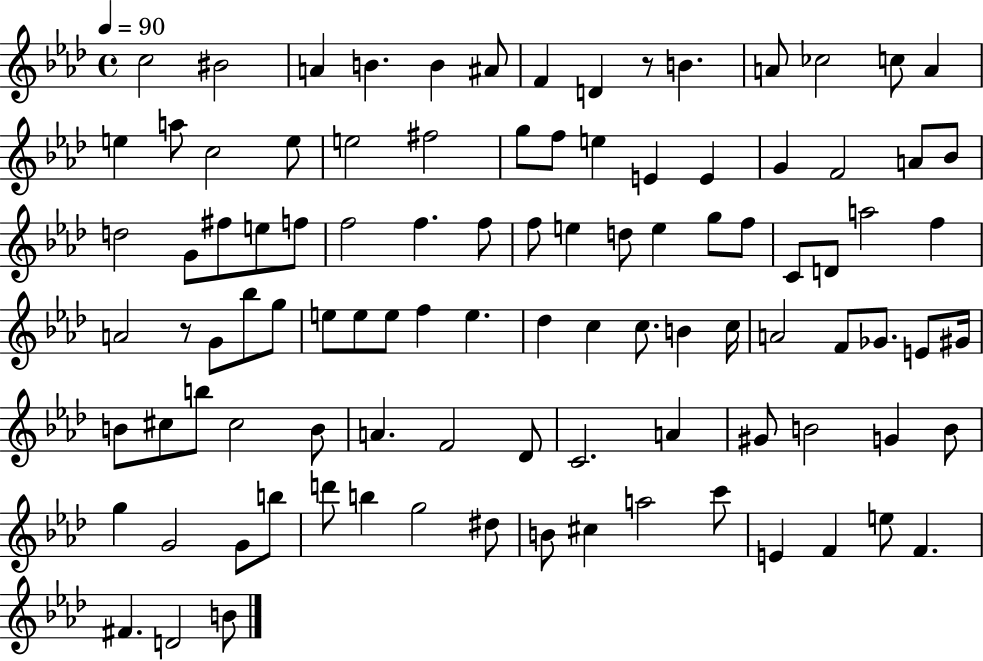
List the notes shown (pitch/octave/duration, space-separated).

C5/h B#4/h A4/q B4/q. B4/q A#4/e F4/q D4/q R/e B4/q. A4/e Cb5/h C5/e A4/q E5/q A5/e C5/h E5/e E5/h F#5/h G5/e F5/e E5/q E4/q E4/q G4/q F4/h A4/e Bb4/e D5/h G4/e F#5/e E5/e F5/e F5/h F5/q. F5/e F5/e E5/q D5/e E5/q G5/e F5/e C4/e D4/e A5/h F5/q A4/h R/e G4/e Bb5/e G5/e E5/e E5/e E5/e F5/q E5/q. Db5/q C5/q C5/e. B4/q C5/s A4/h F4/e Gb4/e. E4/e G#4/s B4/e C#5/e B5/e C#5/h B4/e A4/q. F4/h Db4/e C4/h. A4/q G#4/e B4/h G4/q B4/e G5/q G4/h G4/e B5/e D6/e B5/q G5/h D#5/e B4/e C#5/q A5/h C6/e E4/q F4/q E5/e F4/q. F#4/q. D4/h B4/e